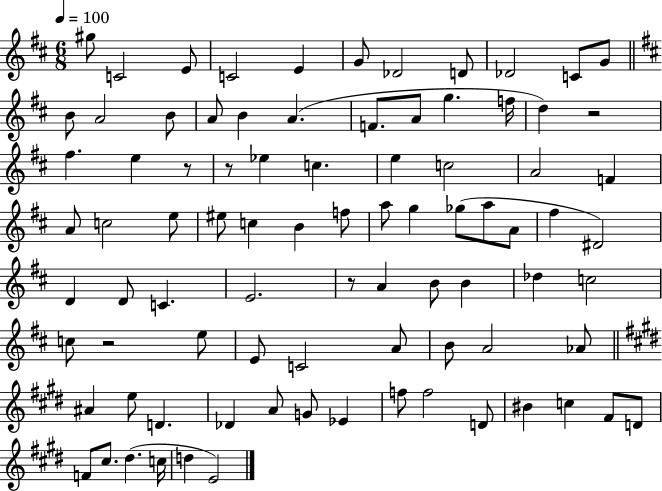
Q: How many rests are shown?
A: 5